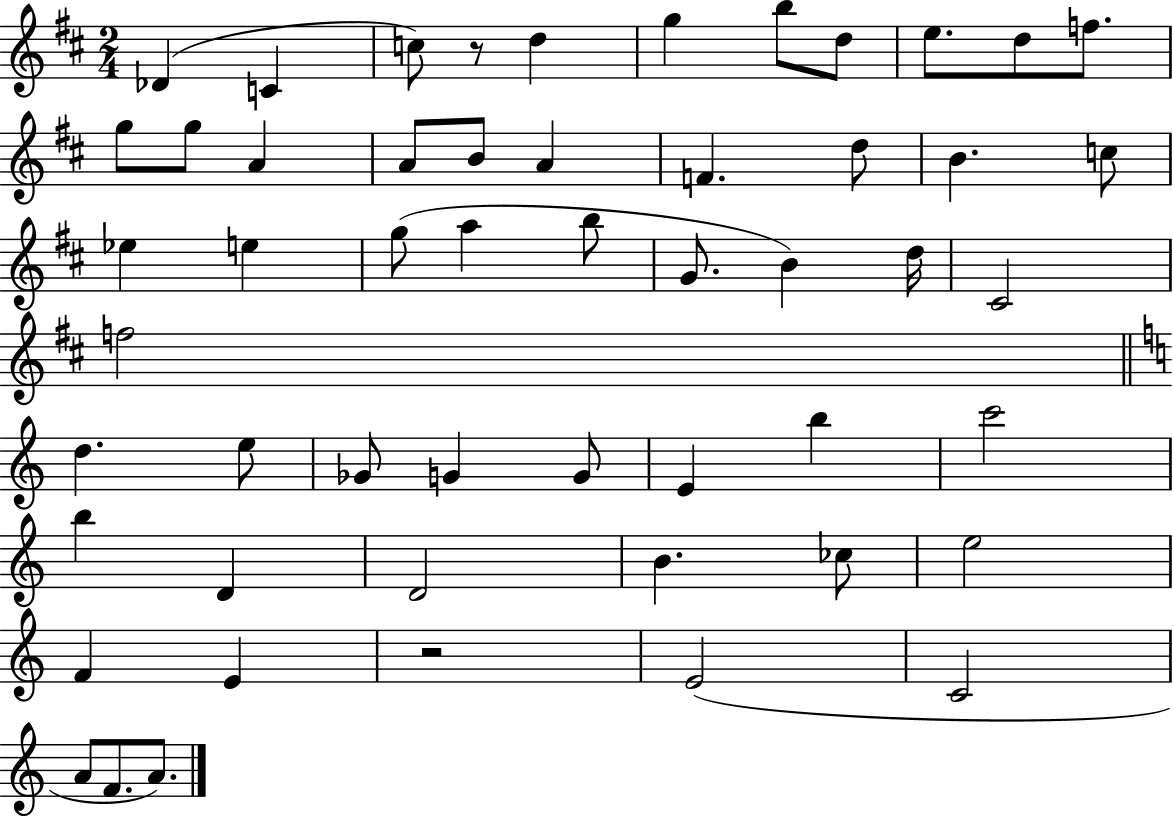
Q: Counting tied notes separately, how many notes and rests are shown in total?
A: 53